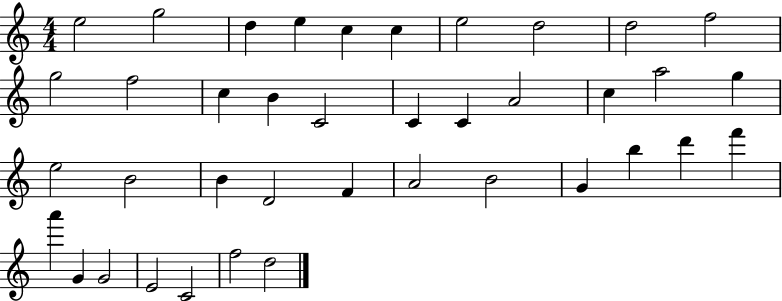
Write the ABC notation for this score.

X:1
T:
M:4/4
L:1/8
K:C
e4 g4 | d2 e2 c2 c2 | e4 d4 | d4 f4 |
g4 f4 | c2 B2 C4 | C2 C2 A4 | c2 a4 g2 |
e4 B4 | B2 D4 F2 | A4 B4 | G2 b2 d'2 f'2 |
a'2 G2 G4 | E4 C4 | f4 d4 |]